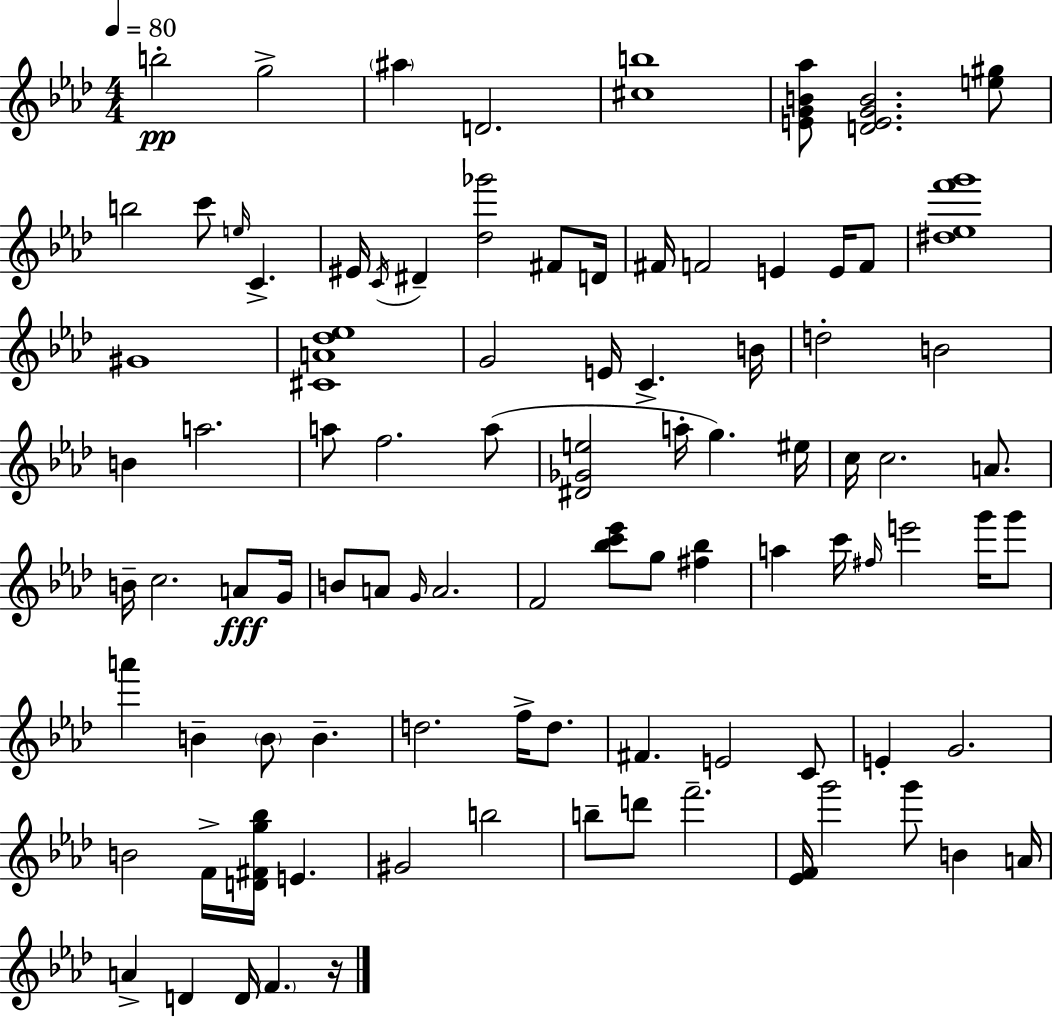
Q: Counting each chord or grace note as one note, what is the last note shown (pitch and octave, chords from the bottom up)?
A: F4